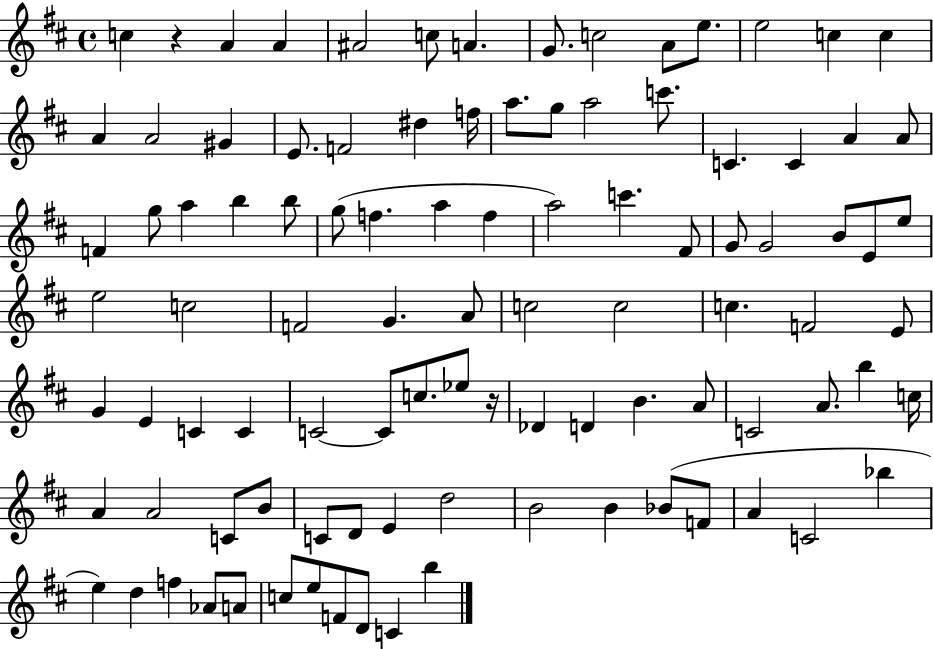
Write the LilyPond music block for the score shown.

{
  \clef treble
  \time 4/4
  \defaultTimeSignature
  \key d \major
  c''4 r4 a'4 a'4 | ais'2 c''8 a'4. | g'8. c''2 a'8 e''8. | e''2 c''4 c''4 | \break a'4 a'2 gis'4 | e'8. f'2 dis''4 f''16 | a''8. g''8 a''2 c'''8. | c'4. c'4 a'4 a'8 | \break f'4 g''8 a''4 b''4 b''8 | g''8( f''4. a''4 f''4 | a''2) c'''4. fis'8 | g'8 g'2 b'8 e'8 e''8 | \break e''2 c''2 | f'2 g'4. a'8 | c''2 c''2 | c''4. f'2 e'8 | \break g'4 e'4 c'4 c'4 | c'2~ c'8 c''8. ees''8 r16 | des'4 d'4 b'4. a'8 | c'2 a'8. b''4 c''16 | \break a'4 a'2 c'8 b'8 | c'8 d'8 e'4 d''2 | b'2 b'4 bes'8( f'8 | a'4 c'2 bes''4 | \break e''4) d''4 f''4 aes'8 a'8 | c''8 e''8 f'8 d'8 c'4 b''4 | \bar "|."
}